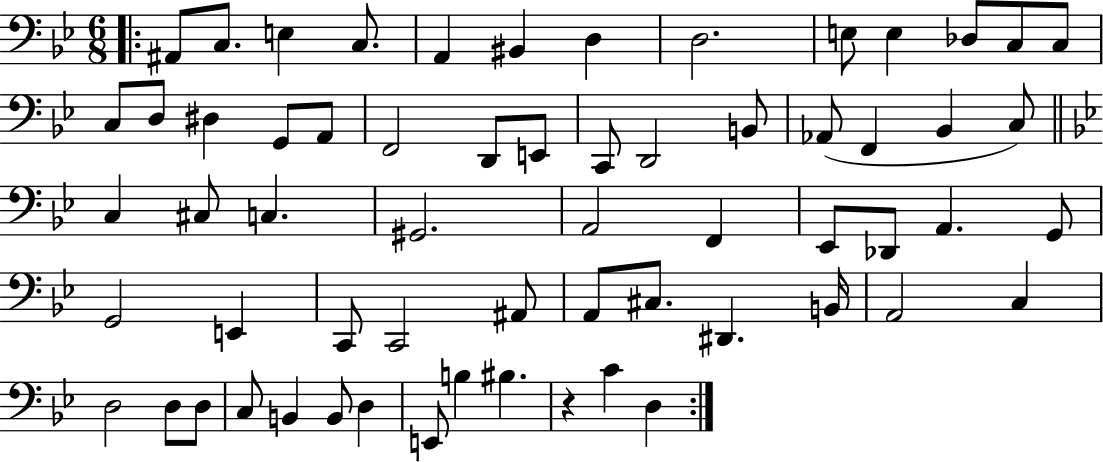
A#2/e C3/e. E3/q C3/e. A2/q B#2/q D3/q D3/h. E3/e E3/q Db3/e C3/e C3/e C3/e D3/e D#3/q G2/e A2/e F2/h D2/e E2/e C2/e D2/h B2/e Ab2/e F2/q Bb2/q C3/e C3/q C#3/e C3/q. G#2/h. A2/h F2/q Eb2/e Db2/e A2/q. G2/e G2/h E2/q C2/e C2/h A#2/e A2/e C#3/e. D#2/q. B2/s A2/h C3/q D3/h D3/e D3/e C3/e B2/q B2/e D3/q E2/e B3/q B#3/q. R/q C4/q D3/q